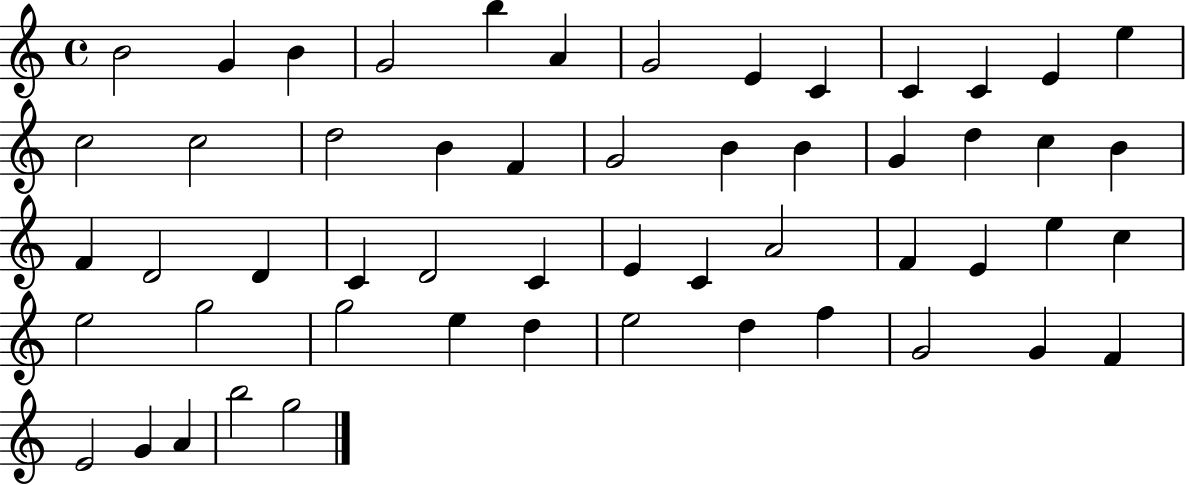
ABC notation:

X:1
T:
M:C
L:1/8
K:C
B4 G2 B2 | G4 b2 A2 | G4 E2 C2 | C2 C2 E2 e2 |
c4 c4 | d4 B2 F2 | G4 B2 B2 | G2 d2 c2 B2 |
F2 D4 D2 | C2 D4 C2 | E2 C2 A4 | F2 E2 e2 c2 |
e4 g4 | g4 e2 d2 | e4 d2 f2 | G4 G2 F2 |
E4 G2 A2 | b4 g4 |]